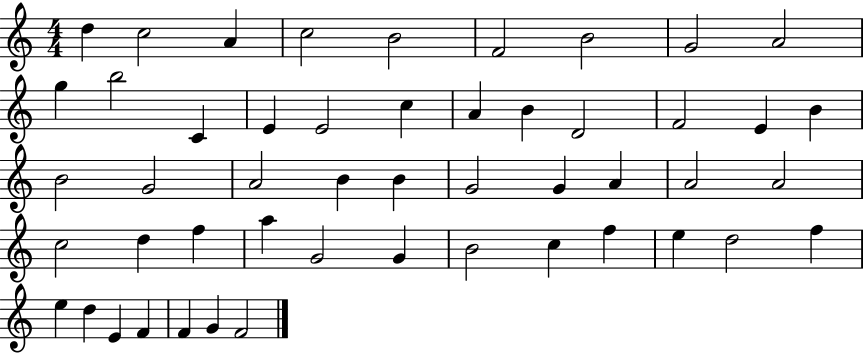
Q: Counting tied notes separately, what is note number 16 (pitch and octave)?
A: A4